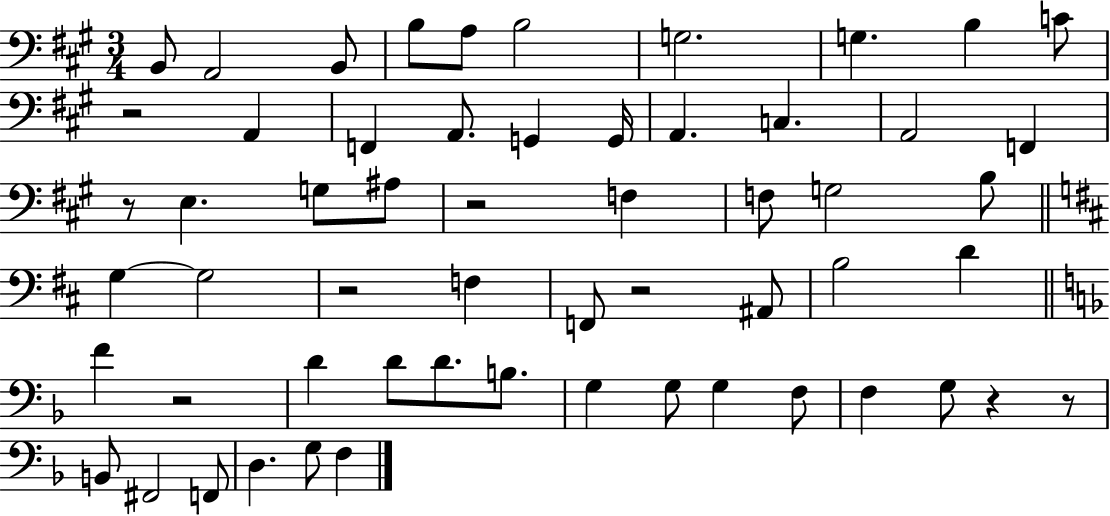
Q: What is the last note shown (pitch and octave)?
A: F3